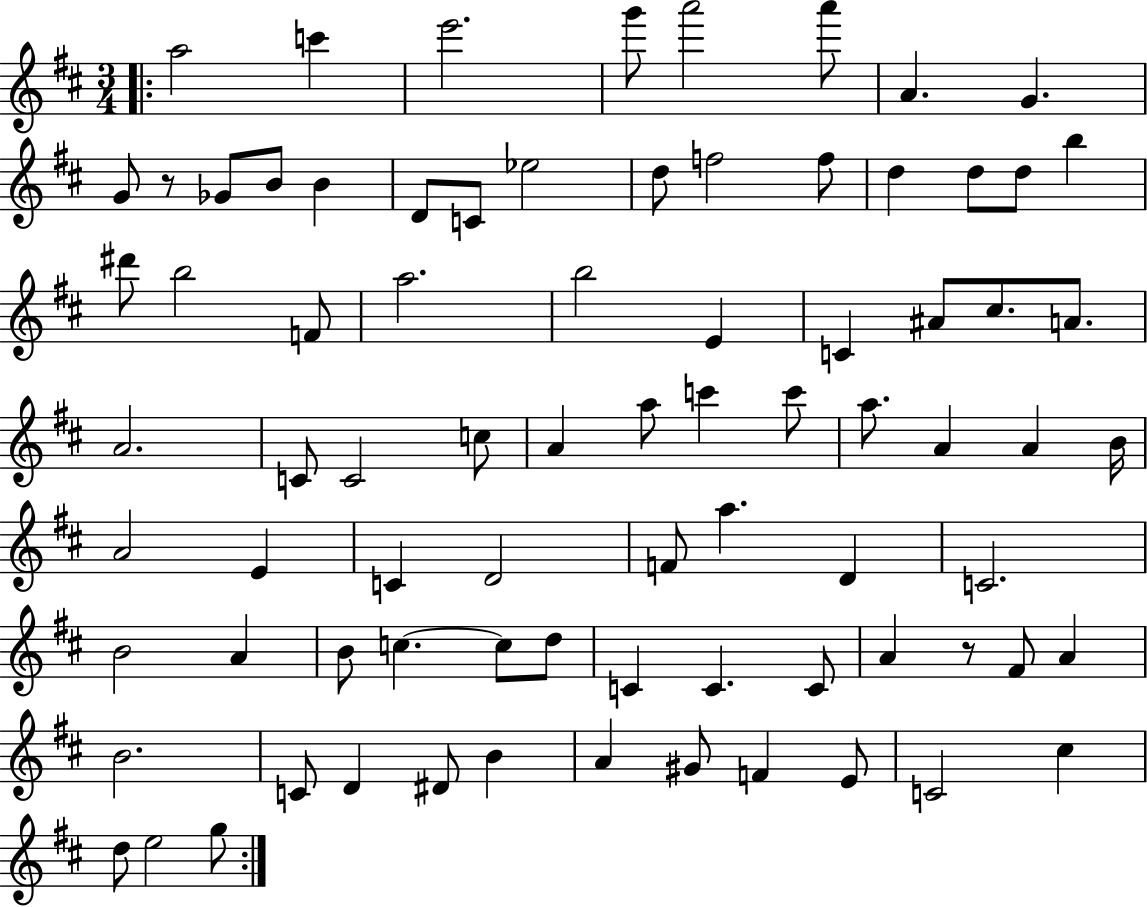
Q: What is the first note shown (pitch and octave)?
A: A5